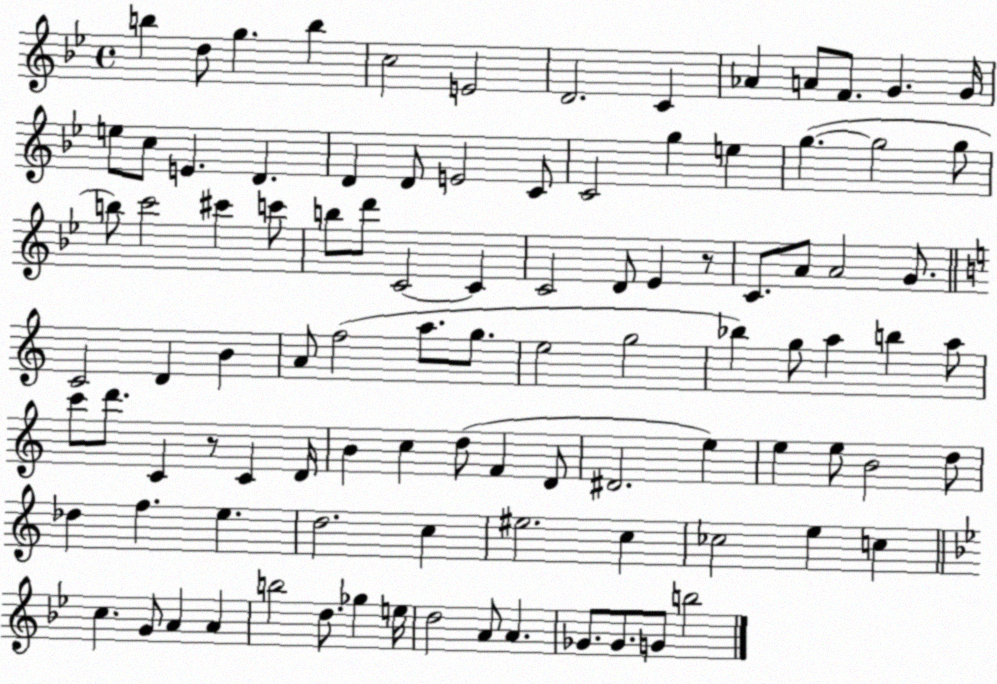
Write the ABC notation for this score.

X:1
T:
M:C
L:1/8
K:Bb
=b2 d g3 =b2 | c4 =E4 | D6 C2 | _A2 =A F3/2 G3 G/2 |
=e c =E3 D3 | D2 D =E4 C | C4 g2 =e2 | (g3- g4 g |
=b) c'4 ^c'2 =c' | =b d' C4- C2 | C4 D E2 z | C3/2 A A4 G3/2 ||
K:C
C4 D2 B2 | A (f4 a3/2 g3/2 | e4 g4 | _b2) g a2 =b2 a |
c' d'3/2 C2 z C2 D/2 | B2 c2 (d F2 D | ^D6 e2) | e2 e B4 d |
_d2 f3 e3 | d6 c2 | ^e6 c2 | _c4 e2 =c2 ||
K:Bb
c3 G A2 A2 | =b4 d3/2 _g2 =e/2 | d4 A A3 | _G3/2 _G3/2 =G =b4 |]